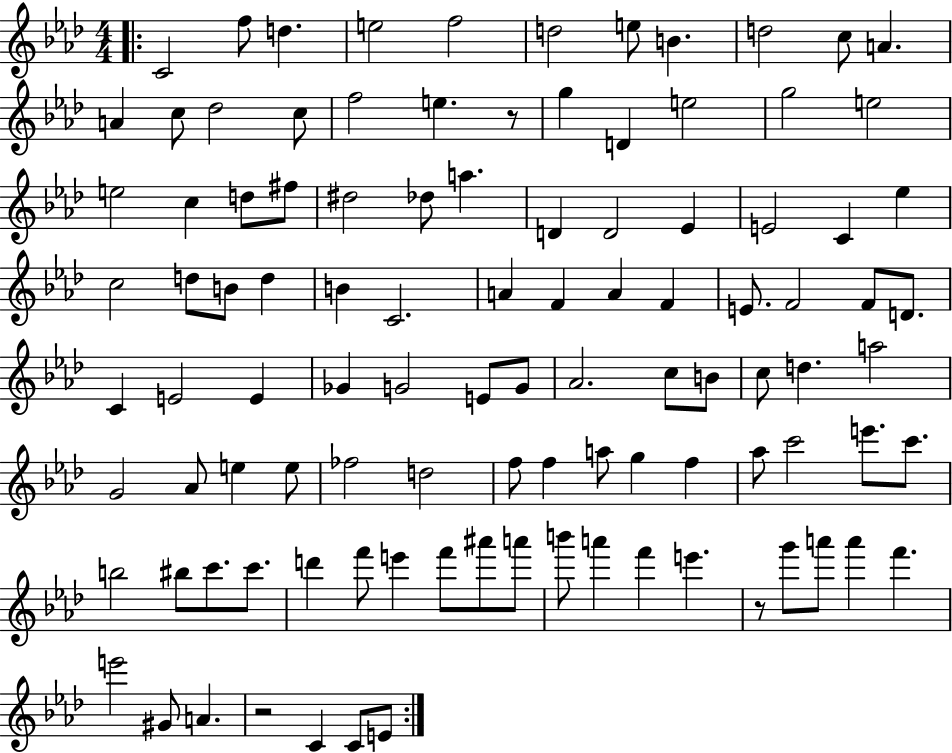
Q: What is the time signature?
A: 4/4